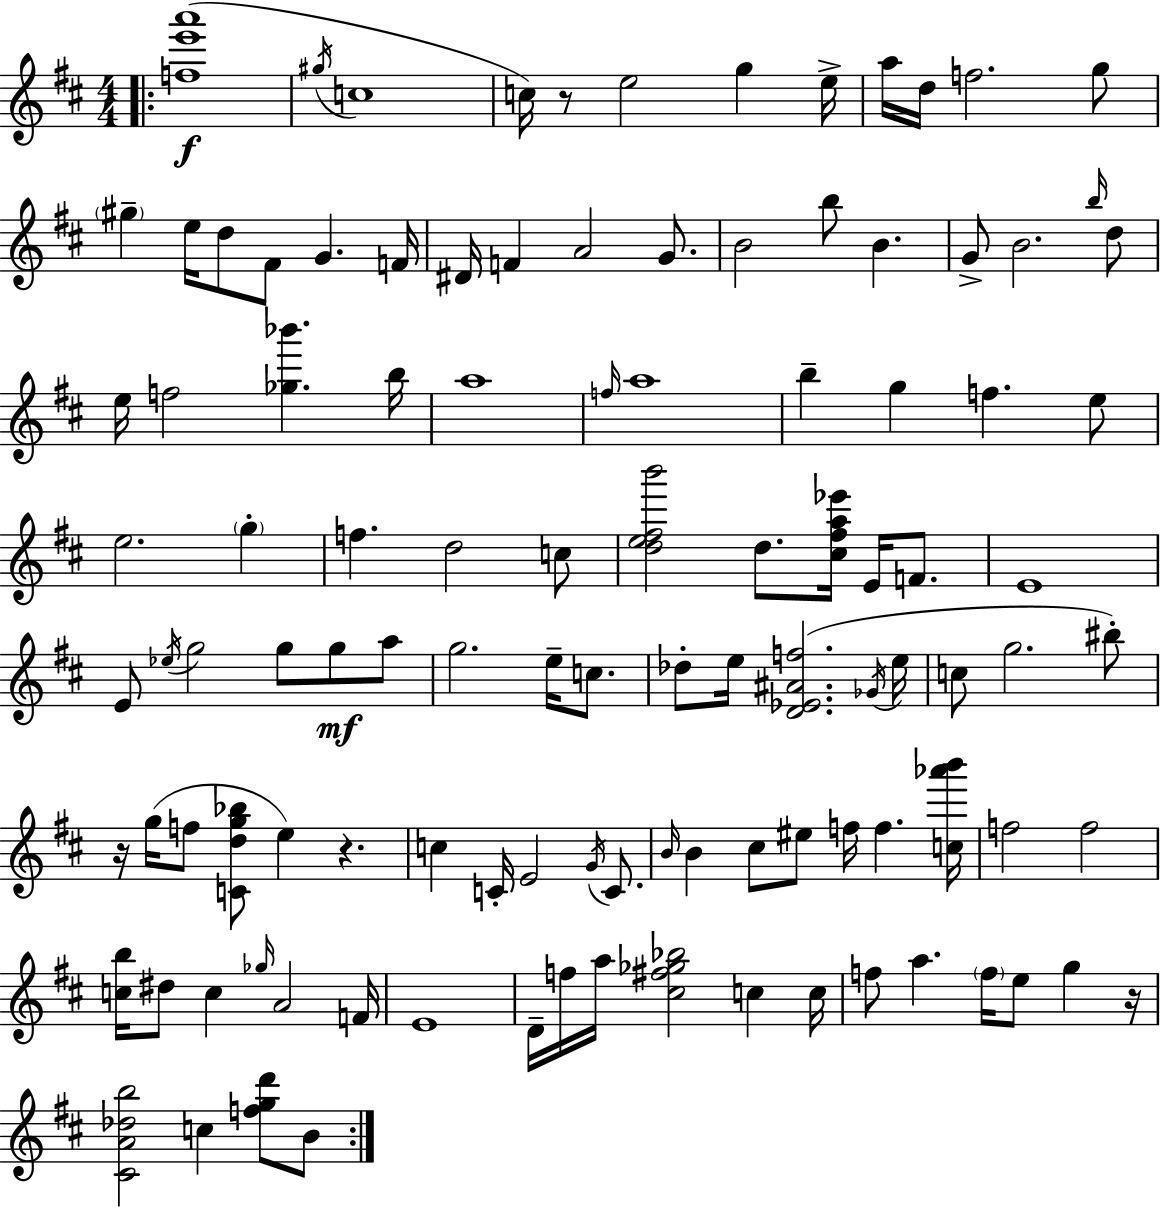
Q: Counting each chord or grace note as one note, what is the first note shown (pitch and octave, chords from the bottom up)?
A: [F5,E6,A6]